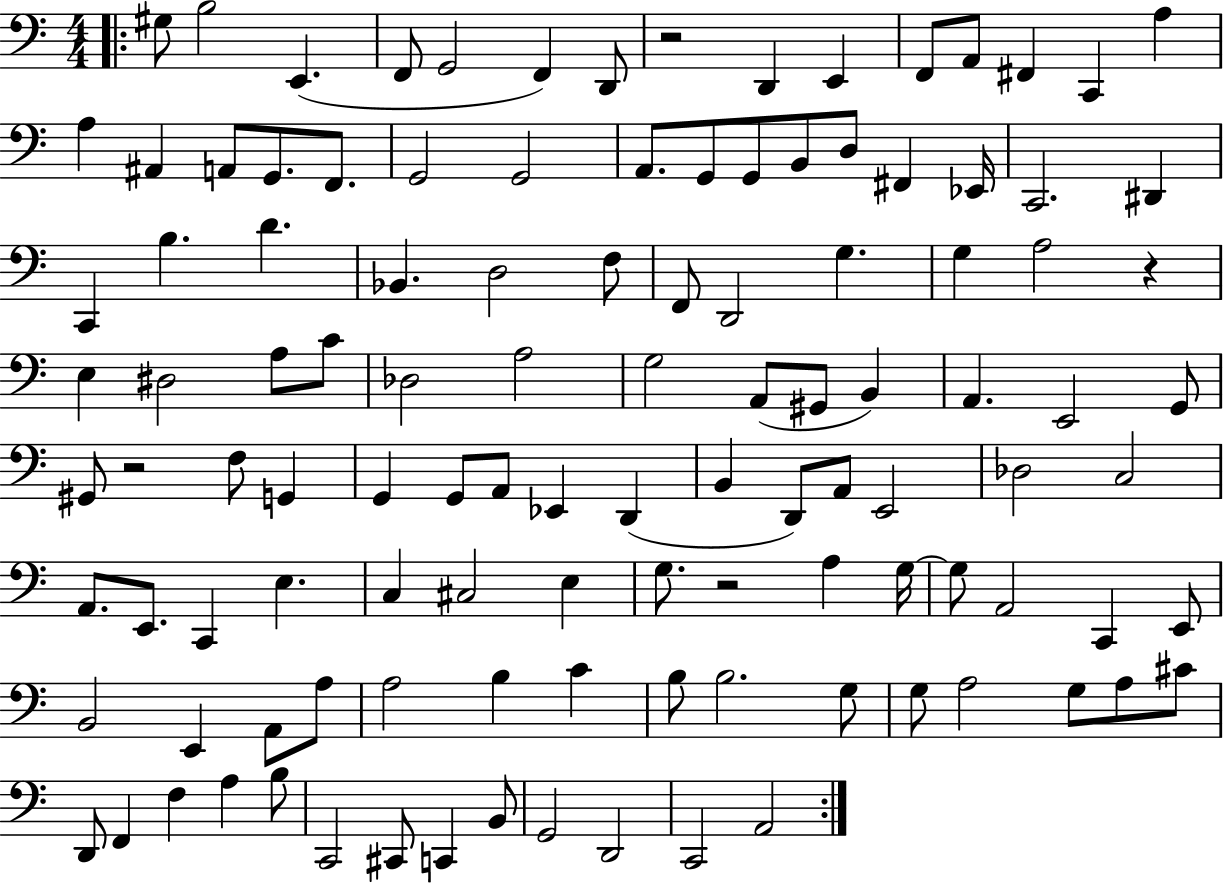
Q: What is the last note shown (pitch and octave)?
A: A2